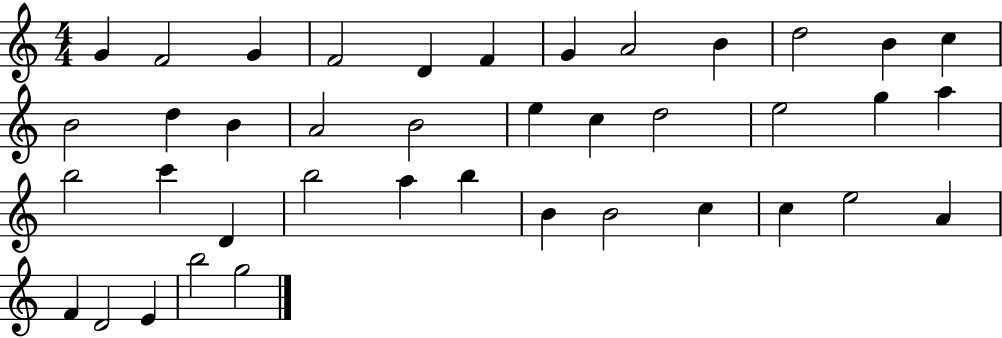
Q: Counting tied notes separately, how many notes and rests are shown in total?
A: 40